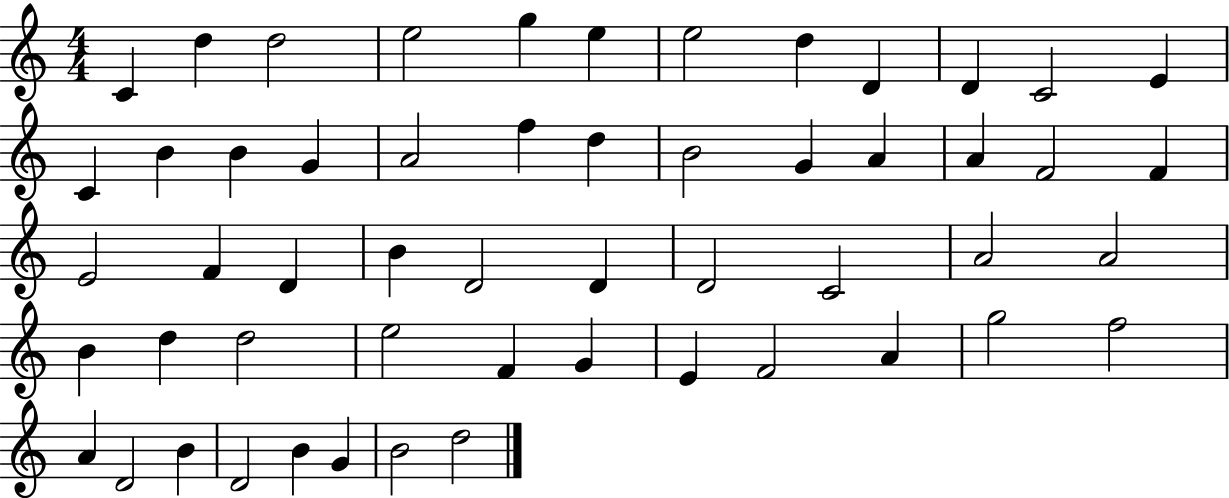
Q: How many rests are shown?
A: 0